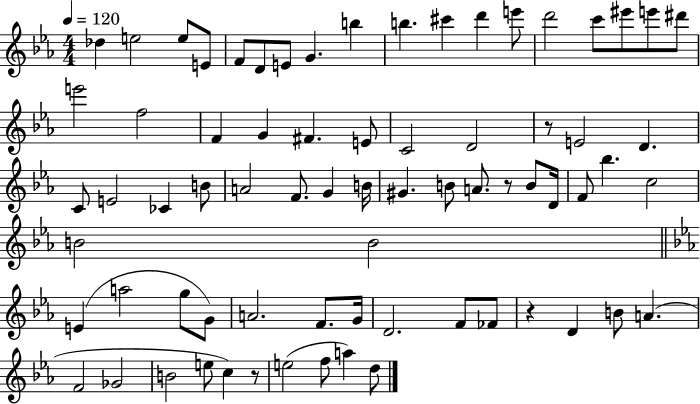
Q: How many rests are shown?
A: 4